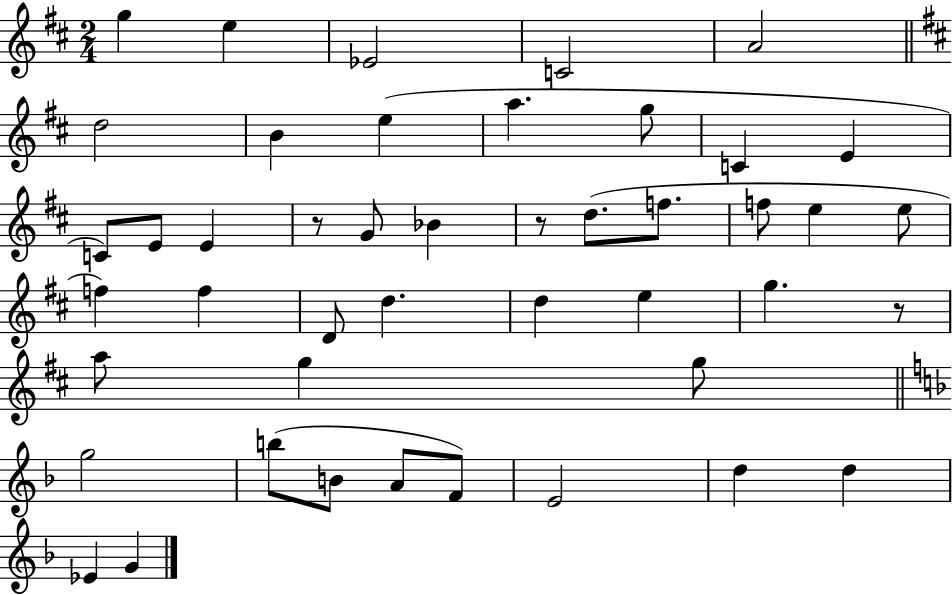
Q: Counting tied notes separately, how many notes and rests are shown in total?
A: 45